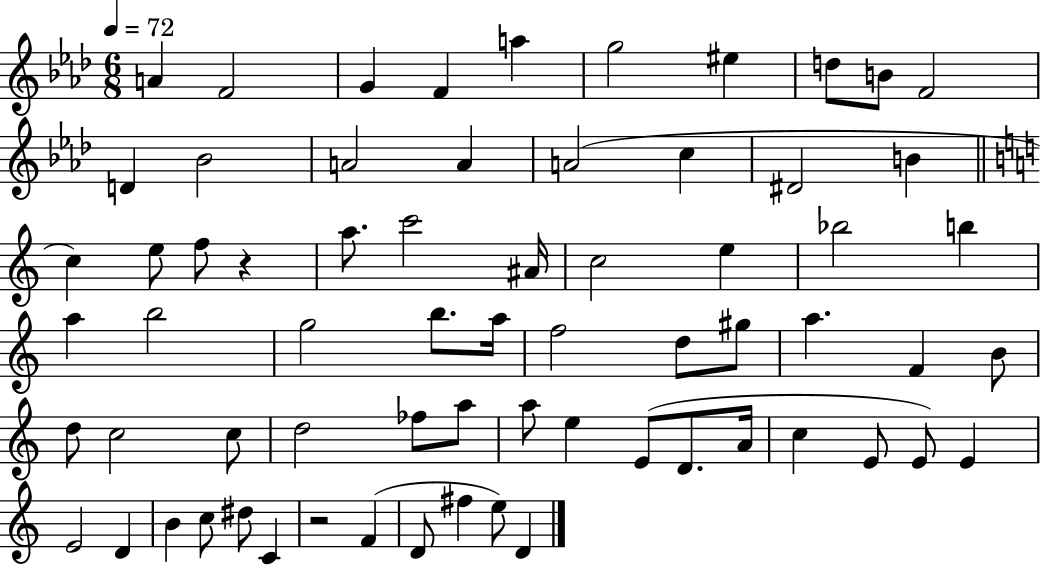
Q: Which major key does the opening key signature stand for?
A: Ab major